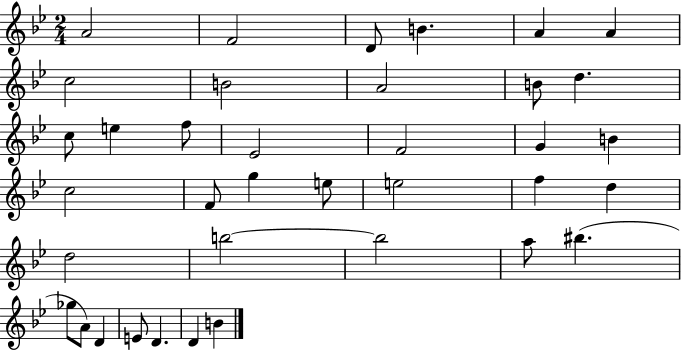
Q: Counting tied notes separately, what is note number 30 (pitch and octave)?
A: B#5